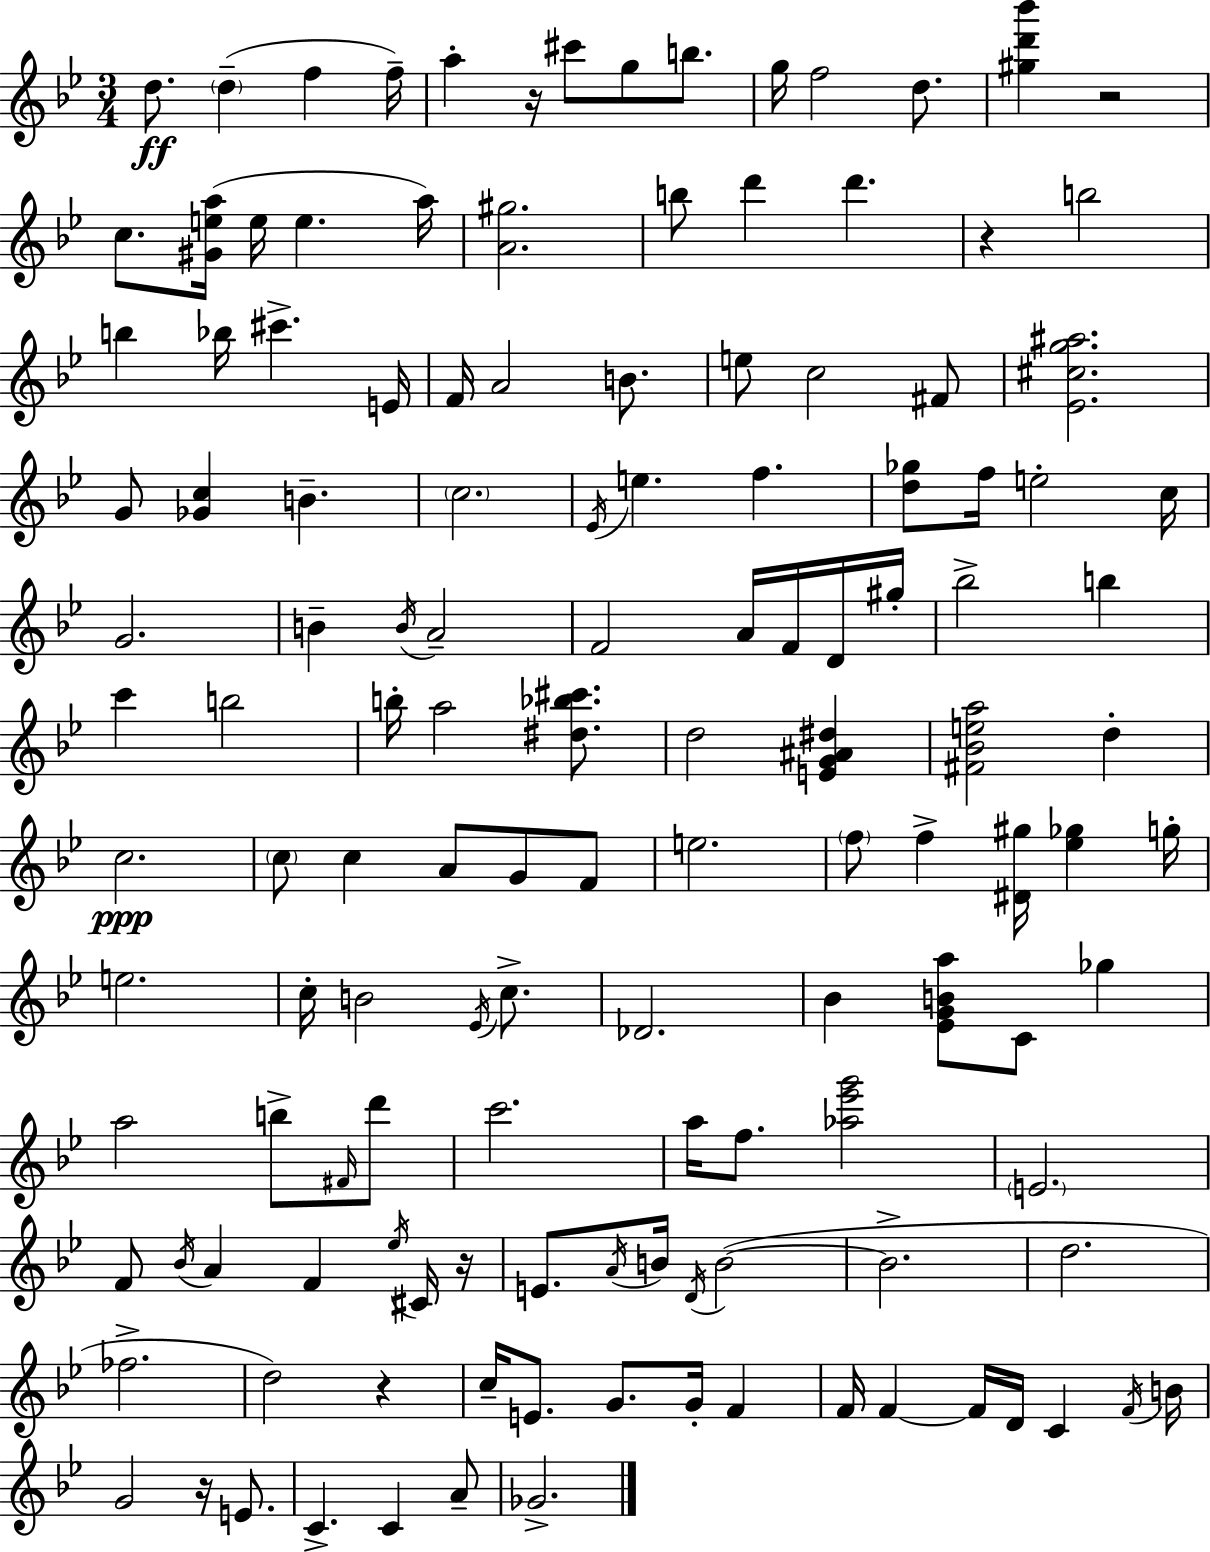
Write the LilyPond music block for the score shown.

{
  \clef treble
  \numericTimeSignature
  \time 3/4
  \key bes \major
  d''8.\ff \parenthesize d''4--( f''4 f''16--) | a''4-. r16 cis'''8 g''8 b''8. | g''16 f''2 d''8. | <gis'' d''' bes'''>4 r2 | \break c''8. <gis' e'' a''>16( e''16 e''4. a''16) | <a' gis''>2. | b''8 d'''4 d'''4. | r4 b''2 | \break b''4 bes''16 cis'''4.-> e'16 | f'16 a'2 b'8. | e''8 c''2 fis'8 | <ees' cis'' g'' ais''>2. | \break g'8 <ges' c''>4 b'4.-- | \parenthesize c''2. | \acciaccatura { ees'16 } e''4. f''4. | <d'' ges''>8 f''16 e''2-. c''16 | \break g'2. | b'4-- \acciaccatura { b'16 } a'2-- | f'2 a'16 f'16 d'16 gis''16-. | bes''2-> b''4 | \break c'''4 b''2 | b''16-. a''2 <dis'' bes'' cis'''>8. | d''2 <e' g' ais' dis''>4 | <fis' bes' e'' a''>2 d''4-. | \break c''2.\ppp | \parenthesize c''8 c''4 a'8 g'8 f'8 | e''2. | \parenthesize f''8 f''4-> <dis' gis''>16 <ees'' ges''>4 g''16-. | \break e''2. | c''16-. b'2 \acciaccatura { ees'16 } c''8.-> | des'2. | bes'4 <ees' g' b' a''>8 c'8 ges''4 | \break a''2 b''8-> \grace { fis'16 } d'''8 | c'''2. | a''16 f''8. <aes'' ees''' g'''>2 | \parenthesize e'2. | \break f'8 \acciaccatura { bes'16 } a'4 f'4 \acciaccatura { ees''16 } cis'16 r16 | e'8. \acciaccatura { a'16 } b'16 \acciaccatura { d'16 } b'2~( | b'2.-> | d''2. | \break fes''2.-> | d''2) r4 | c''16-- e'8. g'8. g'16-. f'4 | f'16 f'4~ f'16 d'16 c'4 \acciaccatura { f'16 } b'16 | \break g'2 r16 e'8. | c'4.-> c'4 a'8-- | ges'2.-> | \bar "|."
}